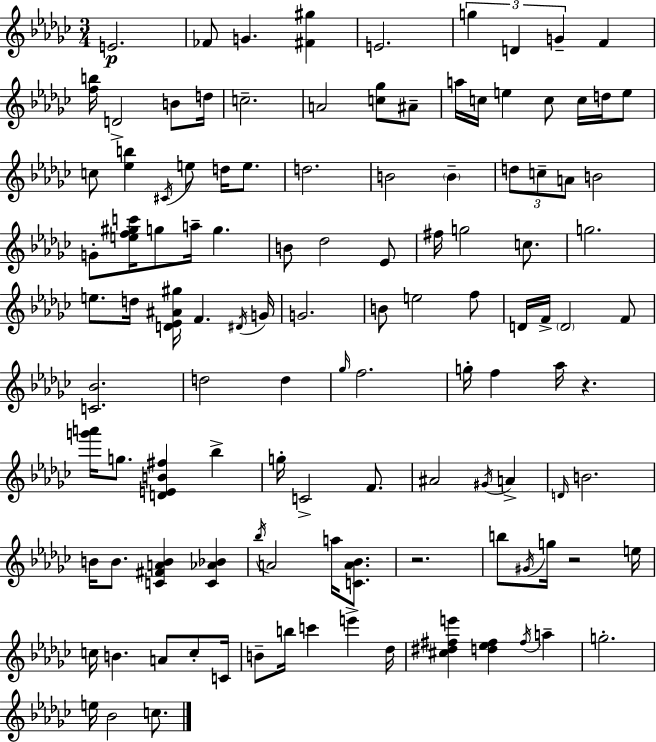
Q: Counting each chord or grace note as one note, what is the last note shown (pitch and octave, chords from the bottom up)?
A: C5